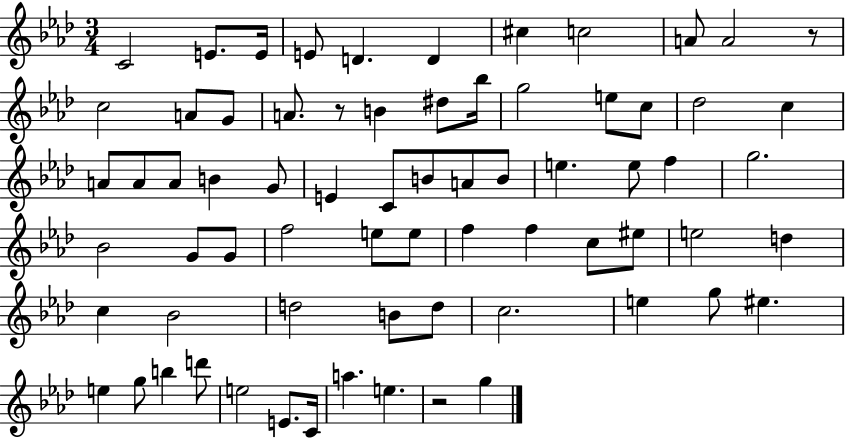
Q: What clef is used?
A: treble